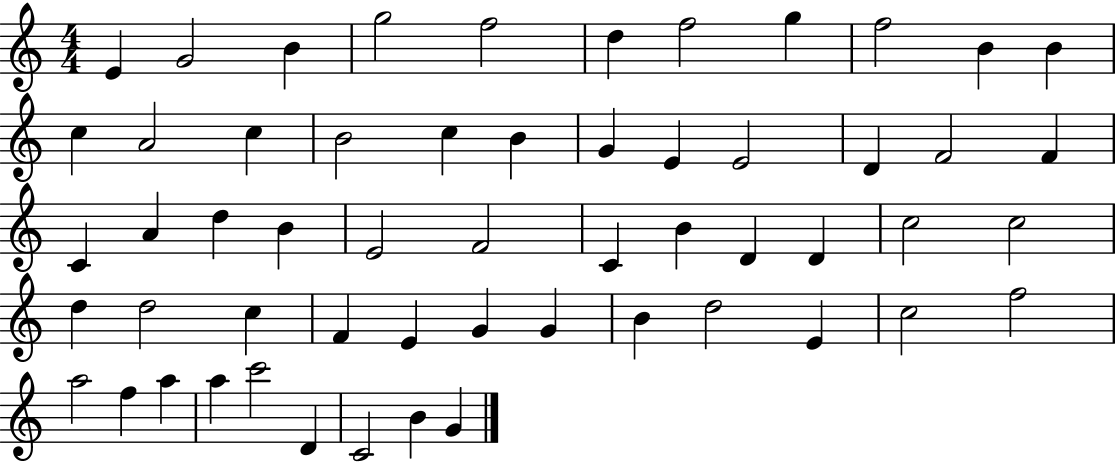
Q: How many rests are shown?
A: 0